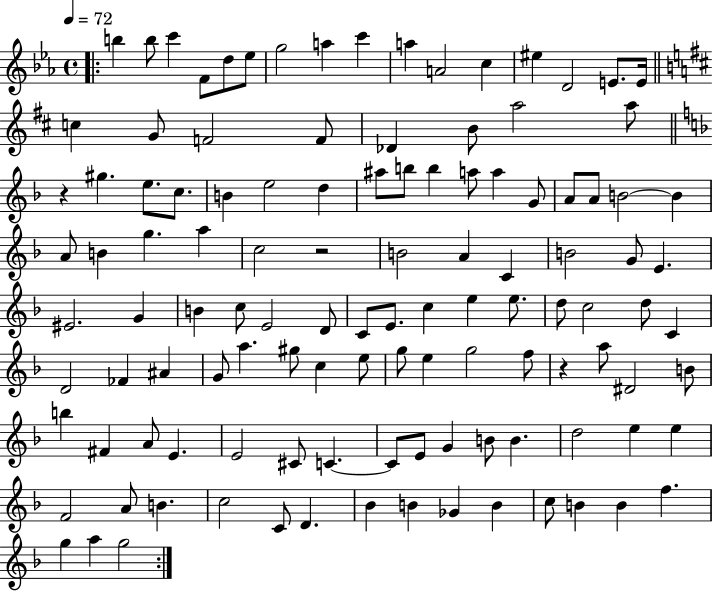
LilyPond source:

{
  \clef treble
  \time 4/4
  \defaultTimeSignature
  \key ees \major
  \tempo 4 = 72
  \repeat volta 2 { \bar ".|:" b''4 b''8 c'''4 f'8 d''8 ees''8 | g''2 a''4 c'''4 | a''4 a'2 c''4 | eis''4 d'2 e'8. e'16 | \break \bar "||" \break \key d \major c''4 g'8 f'2 f'8 | des'4 b'8 a''2 a''8 | \bar "||" \break \key f \major r4 gis''4. e''8. c''8. | b'4 e''2 d''4 | ais''8 b''8 b''4 a''8 a''4 g'8 | a'8 a'8 b'2~ b'4 | \break a'8 b'4 g''4. a''4 | c''2 r2 | b'2 a'4 c'4 | b'2 g'8 e'4. | \break eis'2. g'4 | b'4 c''8 e'2 d'8 | c'8 e'8. c''4 e''4 e''8. | d''8 c''2 d''8 c'4 | \break d'2 fes'4 ais'4 | g'8 a''4. gis''8 c''4 e''8 | g''8 e''4 g''2 f''8 | r4 a''8 dis'2 b'8 | \break b''4 fis'4 a'8 e'4. | e'2 cis'8 c'4.~ | c'8 e'8 g'4 b'8 b'4. | d''2 e''4 e''4 | \break f'2 a'8 b'4. | c''2 c'8 d'4. | bes'4 b'4 ges'4 b'4 | c''8 b'4 b'4 f''4. | \break g''4 a''4 g''2 | }
}